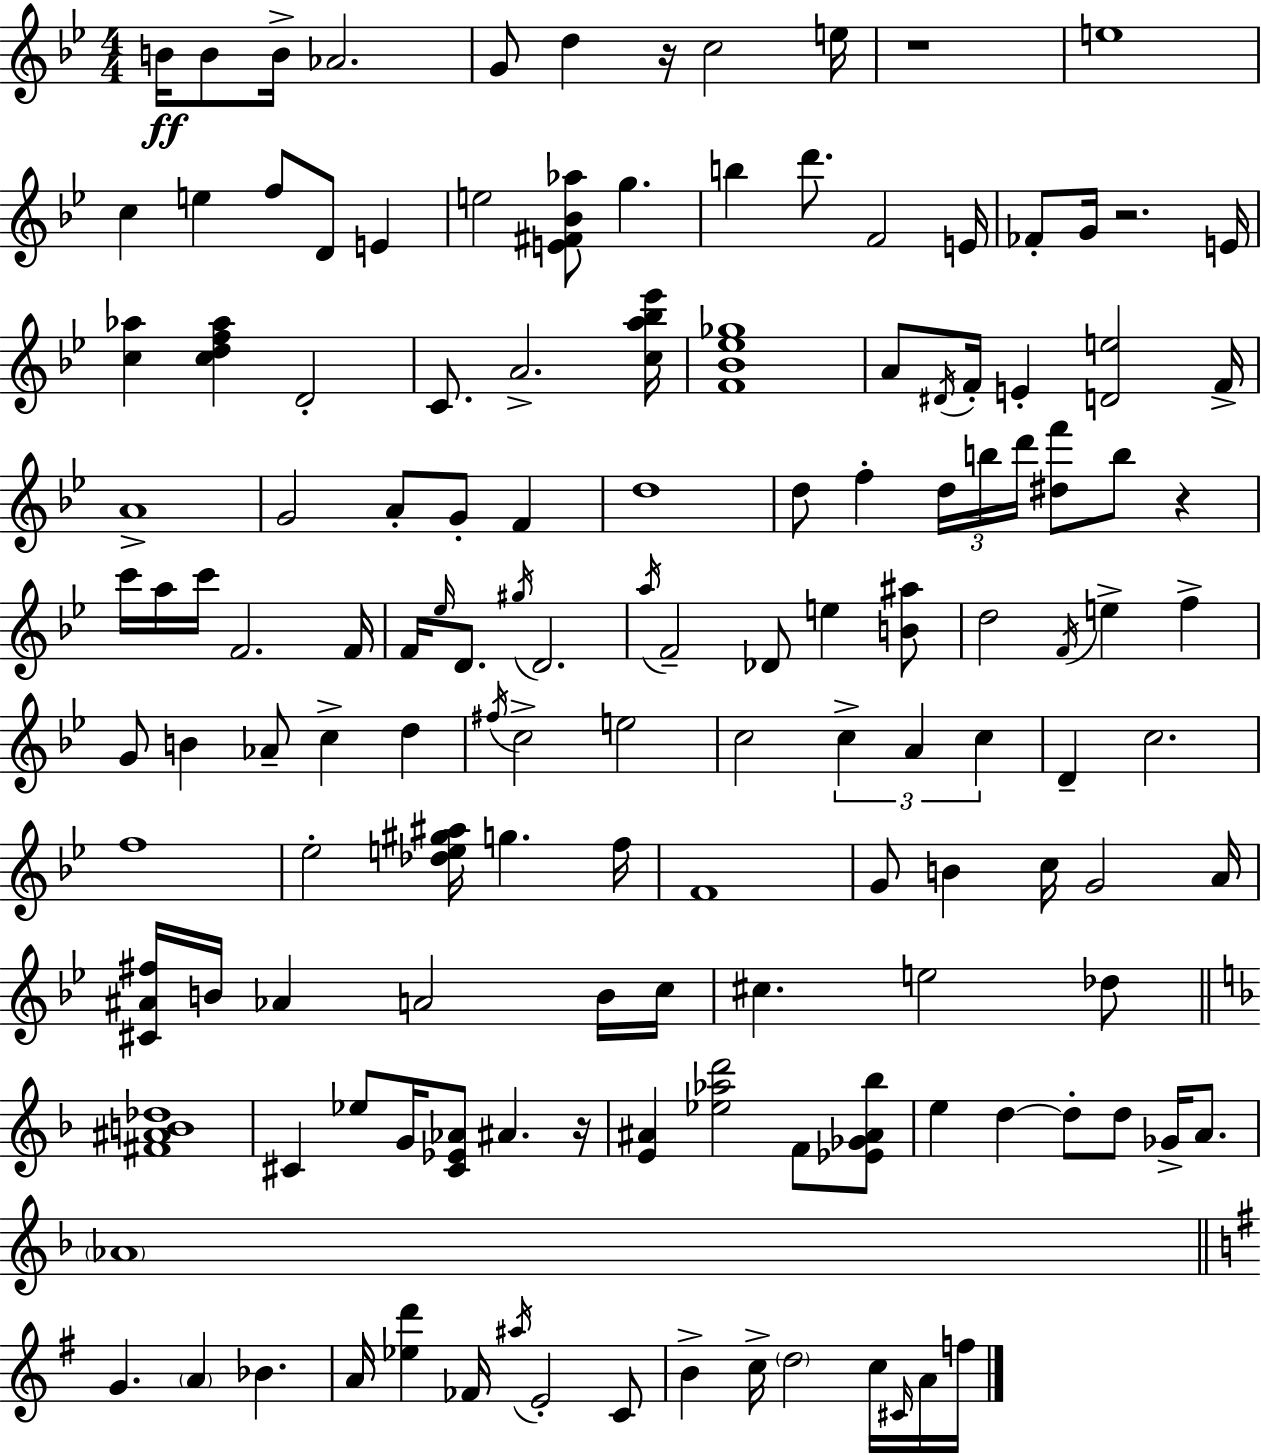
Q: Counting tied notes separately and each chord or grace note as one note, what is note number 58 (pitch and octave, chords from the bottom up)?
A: D4